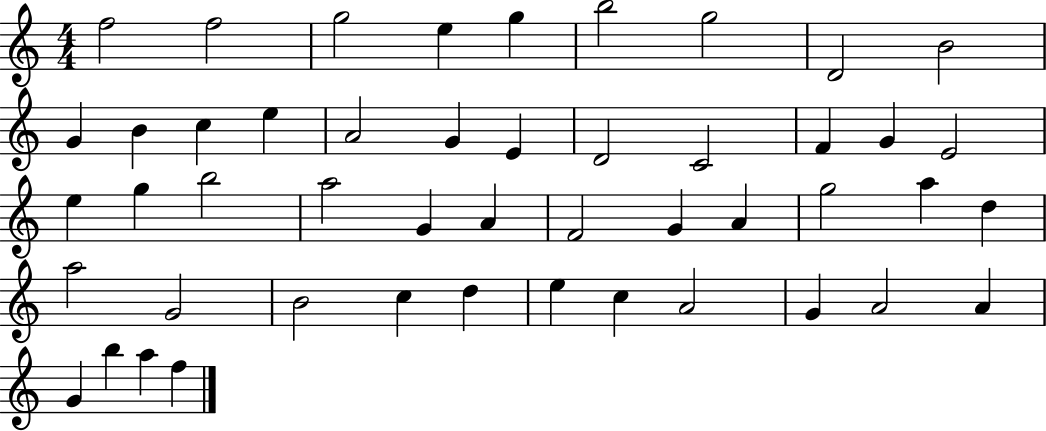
{
  \clef treble
  \numericTimeSignature
  \time 4/4
  \key c \major
  f''2 f''2 | g''2 e''4 g''4 | b''2 g''2 | d'2 b'2 | \break g'4 b'4 c''4 e''4 | a'2 g'4 e'4 | d'2 c'2 | f'4 g'4 e'2 | \break e''4 g''4 b''2 | a''2 g'4 a'4 | f'2 g'4 a'4 | g''2 a''4 d''4 | \break a''2 g'2 | b'2 c''4 d''4 | e''4 c''4 a'2 | g'4 a'2 a'4 | \break g'4 b''4 a''4 f''4 | \bar "|."
}